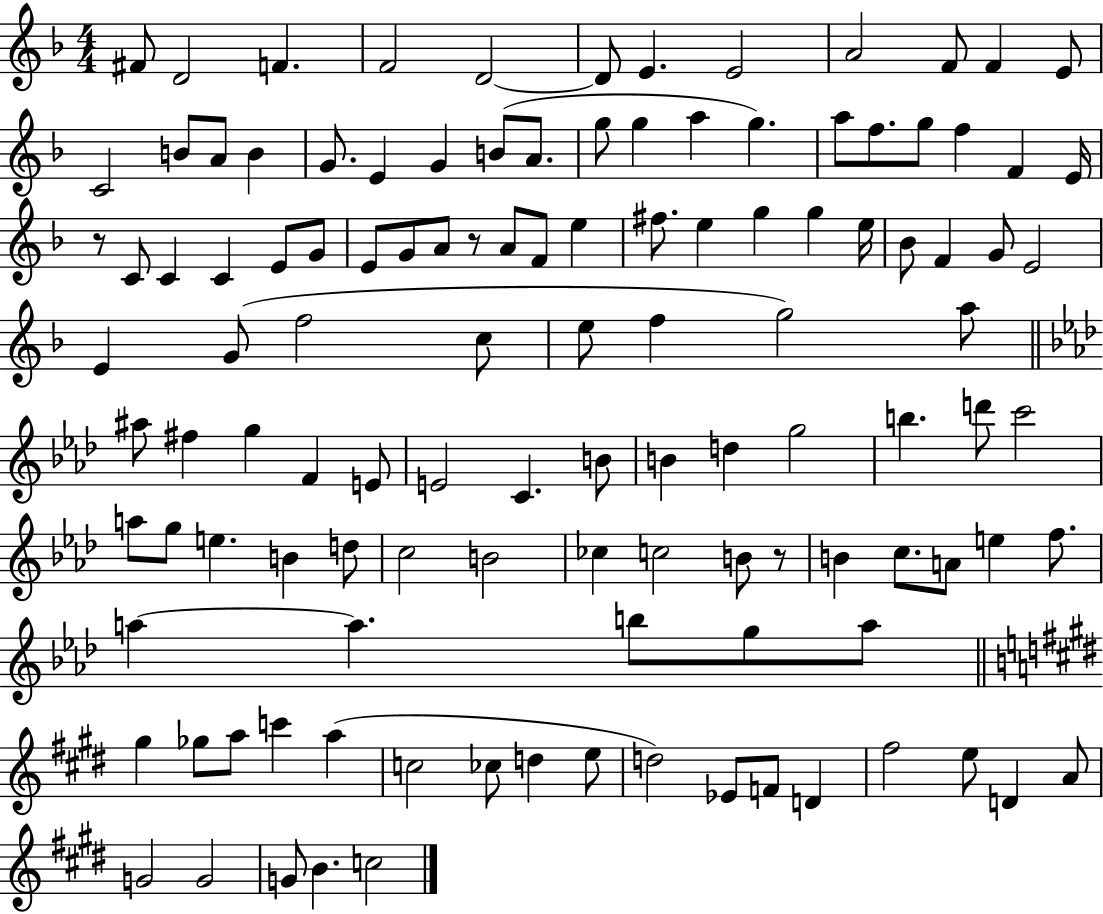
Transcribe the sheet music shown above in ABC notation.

X:1
T:
M:4/4
L:1/8
K:F
^F D4 =F3 | F4 D4- | D E3 E4 | A4 F F2 E |
C4 =B A =B2 | G3/2 E2 G2 (=B A3/2 | g g2 a2 g3) | a f3/2 g f2 F2 E/2 |
z C C2 C2 E G | E G A z A F e2 | ^f3/2 e2 g2 g2 e/2 | B F2 G E4 |
E2 (G f4 c | e f2 g4) a ||
K:Ab
^a ^f2 g2 =F2 =E | =E4 C3 =B | =B2 =d2 g4 | =b3 =d' c'4 |
=a g =e3 =B2 =d | c4 =B4 | _c2 =c4 =B z | =B2 c3/2 =A =e2 f3/2 |
=a2- =a3 =b g =a ||
K:E
g2 _g a =c'2 (a2 | =c4 _c =d2 e | =d4) _E =F =D2 | f4 e =D2 A |
=G4 =G4 | =G B3 =c4 |]